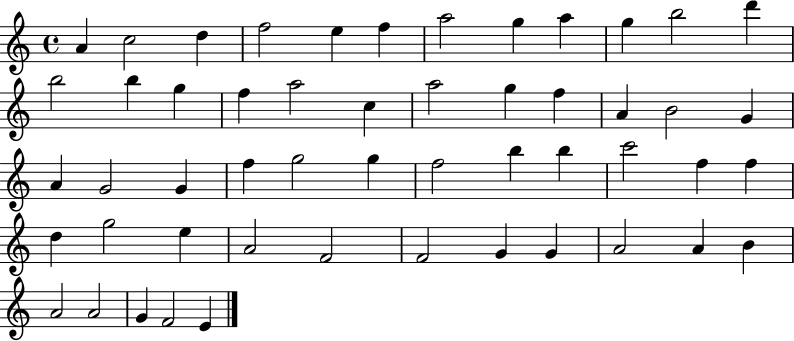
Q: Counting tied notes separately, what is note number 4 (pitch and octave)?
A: F5